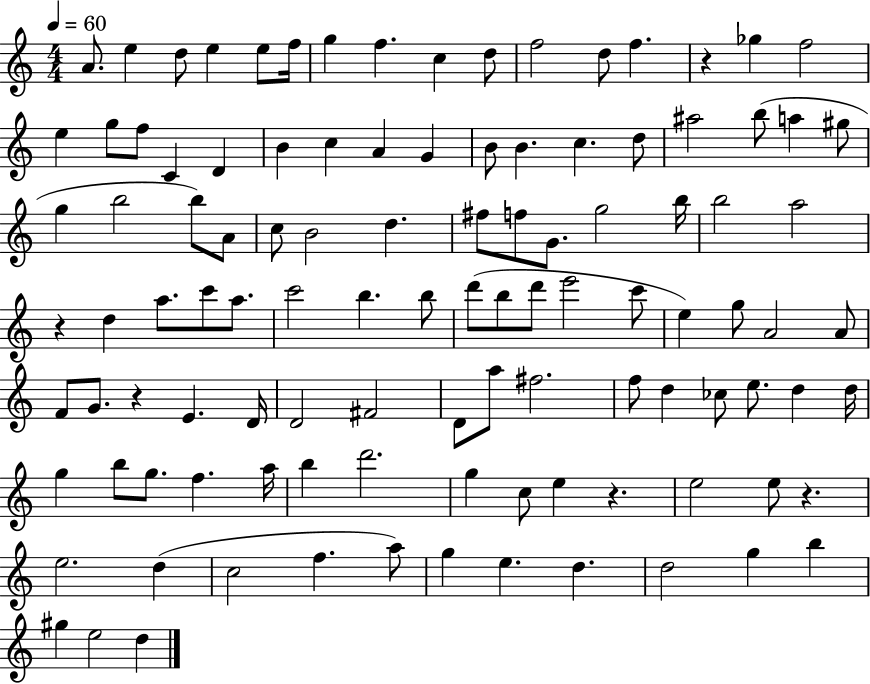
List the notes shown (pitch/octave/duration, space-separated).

A4/e. E5/q D5/e E5/q E5/e F5/s G5/q F5/q. C5/q D5/e F5/h D5/e F5/q. R/q Gb5/q F5/h E5/q G5/e F5/e C4/q D4/q B4/q C5/q A4/q G4/q B4/e B4/q. C5/q. D5/e A#5/h B5/e A5/q G#5/e G5/q B5/h B5/e A4/e C5/e B4/h D5/q. F#5/e F5/e G4/e. G5/h B5/s B5/h A5/h R/q D5/q A5/e. C6/e A5/e. C6/h B5/q. B5/e D6/e B5/e D6/e E6/h C6/e E5/q G5/e A4/h A4/e F4/e G4/e. R/q E4/q. D4/s D4/h F#4/h D4/e A5/e F#5/h. F5/e D5/q Cb5/e E5/e. D5/q D5/s G5/q B5/e G5/e. F5/q. A5/s B5/q D6/h. G5/q C5/e E5/q R/q. E5/h E5/e R/q. E5/h. D5/q C5/h F5/q. A5/e G5/q E5/q. D5/q. D5/h G5/q B5/q G#5/q E5/h D5/q